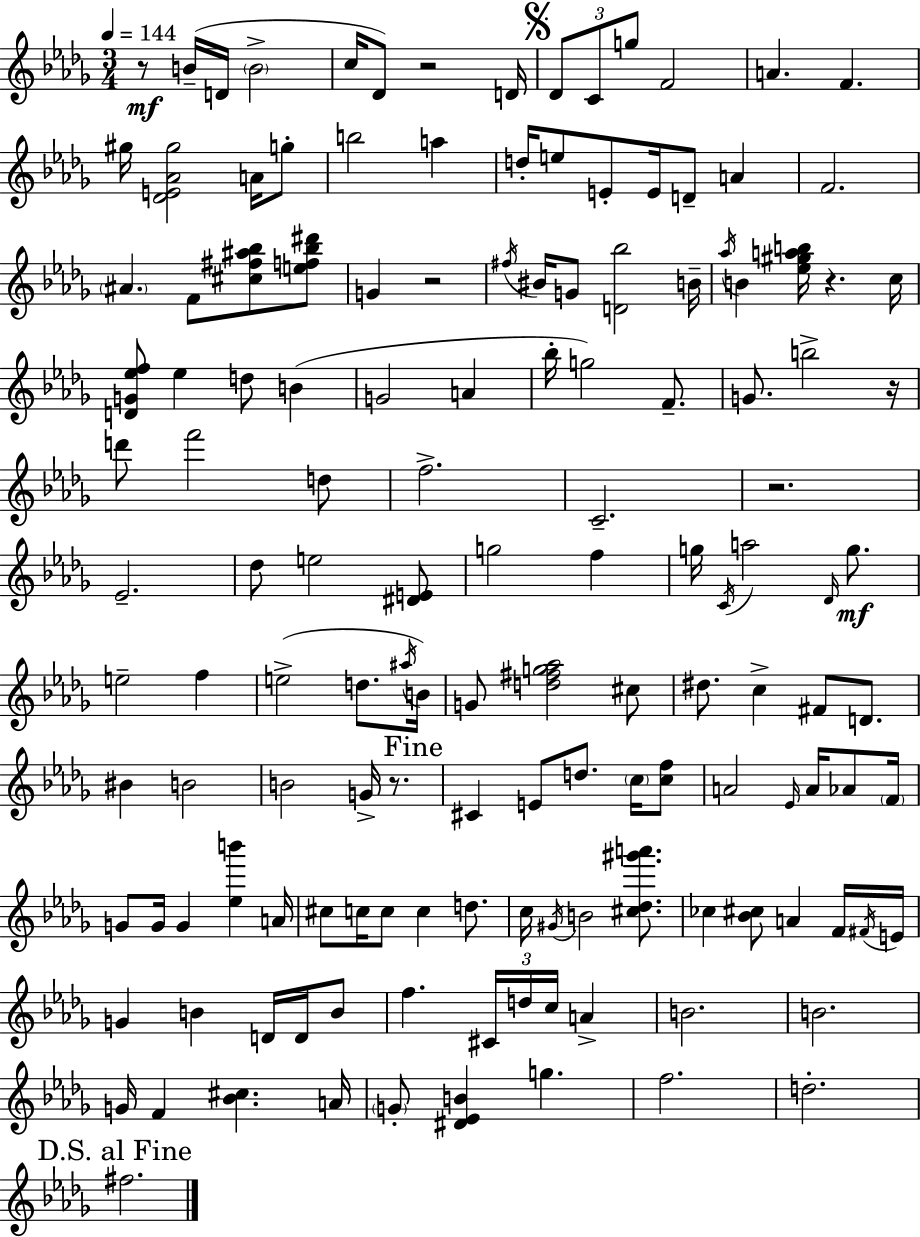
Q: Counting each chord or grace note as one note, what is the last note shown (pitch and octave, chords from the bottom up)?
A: F#5